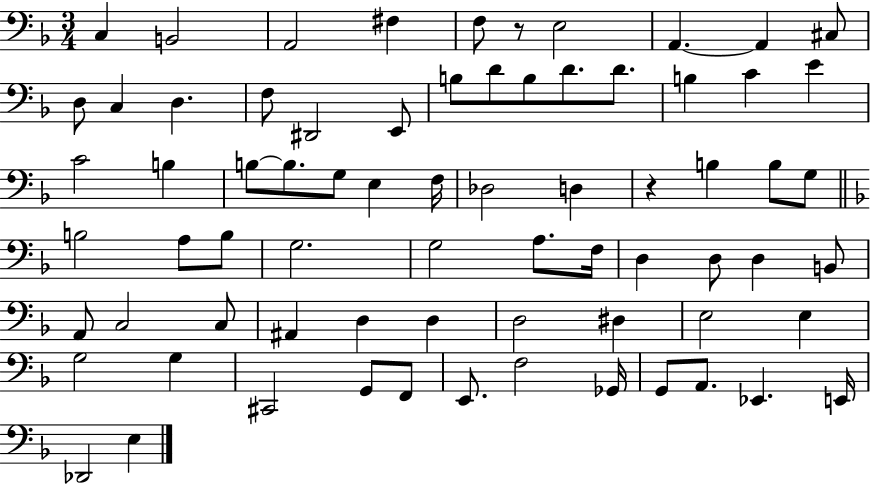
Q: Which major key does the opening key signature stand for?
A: F major